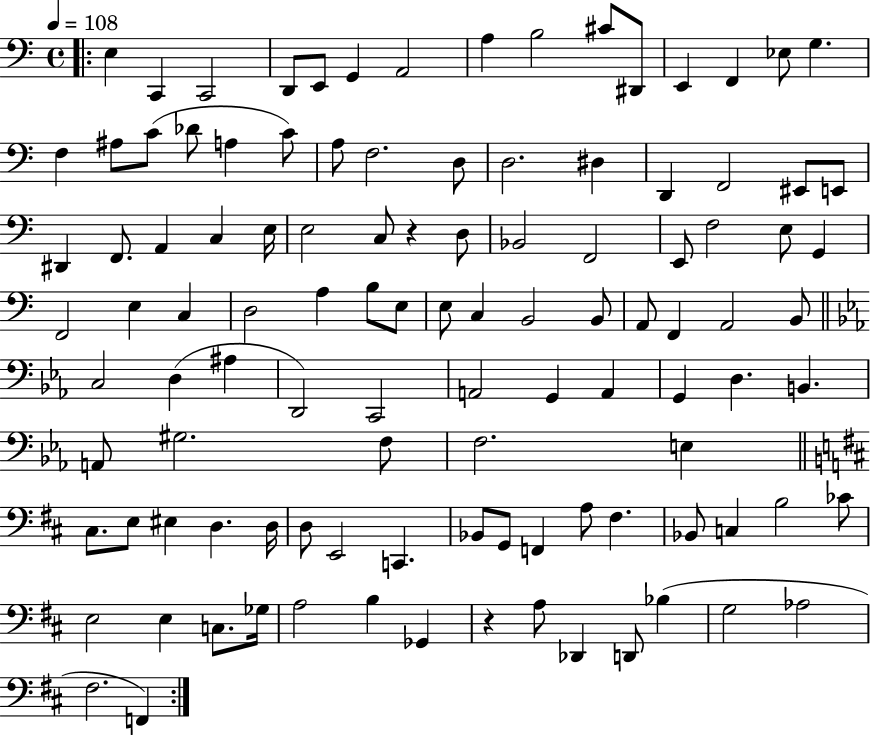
E3/q C2/q C2/h D2/e E2/e G2/q A2/h A3/q B3/h C#4/e D#2/e E2/q F2/q Eb3/e G3/q. F3/q A#3/e C4/e Db4/e A3/q C4/e A3/e F3/h. D3/e D3/h. D#3/q D2/q F2/h E#2/e E2/e D#2/q F2/e. A2/q C3/q E3/s E3/h C3/e R/q D3/e Bb2/h F2/h E2/e F3/h E3/e G2/q F2/h E3/q C3/q D3/h A3/q B3/e E3/e E3/e C3/q B2/h B2/e A2/e F2/q A2/h B2/e C3/h D3/q A#3/q D2/h C2/h A2/h G2/q A2/q G2/q D3/q. B2/q. A2/e G#3/h. F3/e F3/h. E3/q C#3/e. E3/e E#3/q D3/q. D3/s D3/e E2/h C2/q. Bb2/e G2/e F2/q A3/e F#3/q. Bb2/e C3/q B3/h Cb4/e E3/h E3/q C3/e. Gb3/s A3/h B3/q Gb2/q R/q A3/e Db2/q D2/e Bb3/q G3/h Ab3/h F#3/h. F2/q